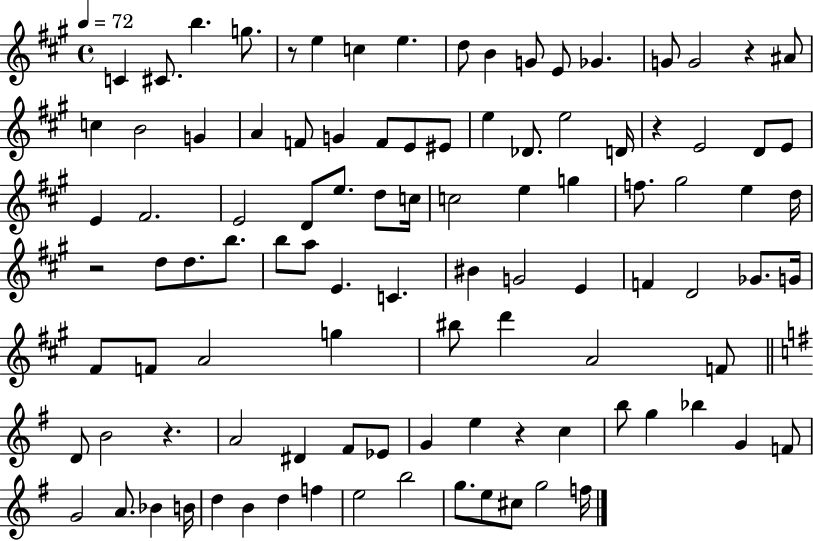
{
  \clef treble
  \time 4/4
  \defaultTimeSignature
  \key a \major
  \tempo 4 = 72
  c'4 cis'8. b''4. g''8. | r8 e''4 c''4 e''4. | d''8 b'4 g'8 e'8 ges'4. | g'8 g'2 r4 ais'8 | \break c''4 b'2 g'4 | a'4 f'8 g'4 f'8 e'8 eis'8 | e''4 des'8. e''2 d'16 | r4 e'2 d'8 e'8 | \break e'4 fis'2. | e'2 d'8 e''8. d''8 c''16 | c''2 e''4 g''4 | f''8. gis''2 e''4 d''16 | \break r2 d''8 d''8. b''8. | b''8 a''8 e'4. c'4. | bis'4 g'2 e'4 | f'4 d'2 ges'8. g'16 | \break fis'8 f'8 a'2 g''4 | bis''8 d'''4 a'2 f'8 | \bar "||" \break \key g \major d'8 b'2 r4. | a'2 dis'4 fis'8 ees'8 | g'4 e''4 r4 c''4 | b''8 g''4 bes''4 g'4 f'8 | \break g'2 a'8. bes'4 b'16 | d''4 b'4 d''4 f''4 | e''2 b''2 | g''8. e''8 cis''8 g''2 f''16 | \break \bar "|."
}